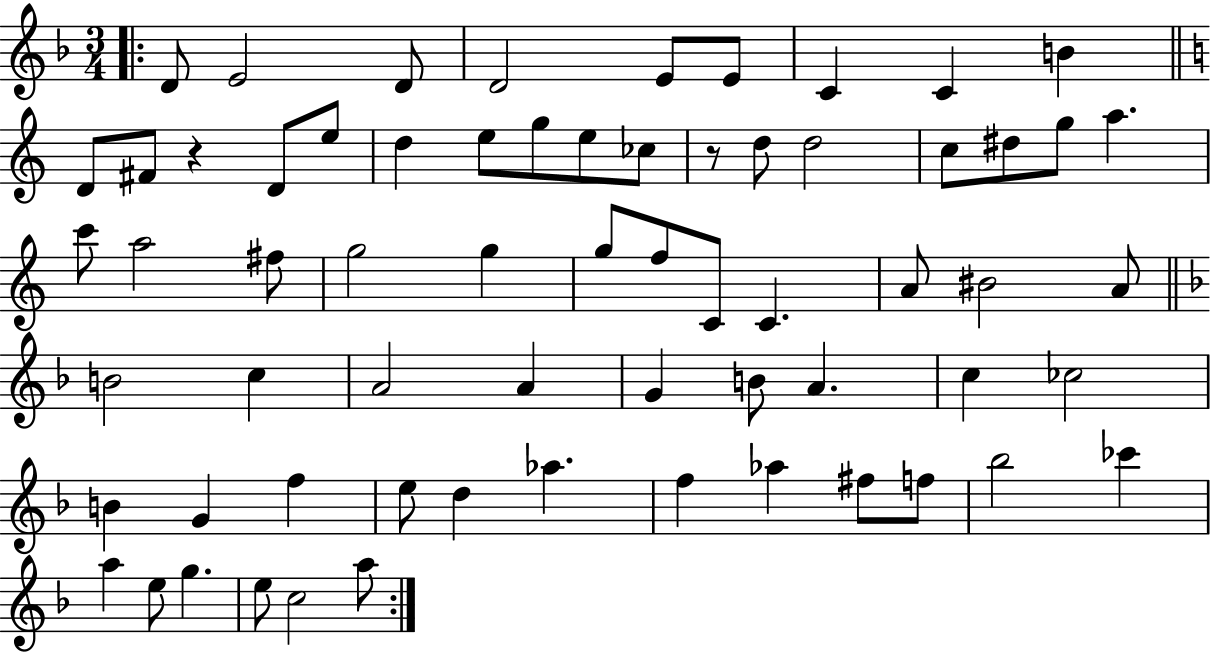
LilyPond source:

{
  \clef treble
  \numericTimeSignature
  \time 3/4
  \key f \major
  \repeat volta 2 { \bar ".|:" d'8 e'2 d'8 | d'2 e'8 e'8 | c'4 c'4 b'4 | \bar "||" \break \key c \major d'8 fis'8 r4 d'8 e''8 | d''4 e''8 g''8 e''8 ces''8 | r8 d''8 d''2 | c''8 dis''8 g''8 a''4. | \break c'''8 a''2 fis''8 | g''2 g''4 | g''8 f''8 c'8 c'4. | a'8 bis'2 a'8 | \break \bar "||" \break \key f \major b'2 c''4 | a'2 a'4 | g'4 b'8 a'4. | c''4 ces''2 | \break b'4 g'4 f''4 | e''8 d''4 aes''4. | f''4 aes''4 fis''8 f''8 | bes''2 ces'''4 | \break a''4 e''8 g''4. | e''8 c''2 a''8 | }
}